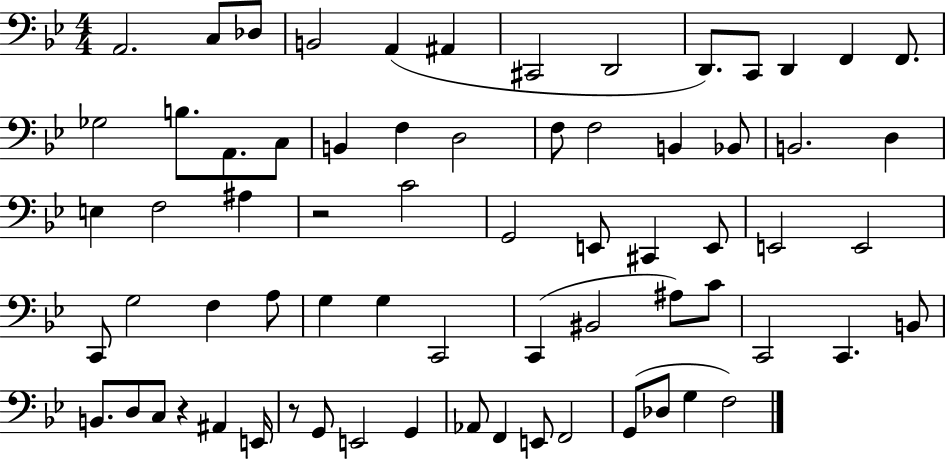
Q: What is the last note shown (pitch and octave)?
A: F3